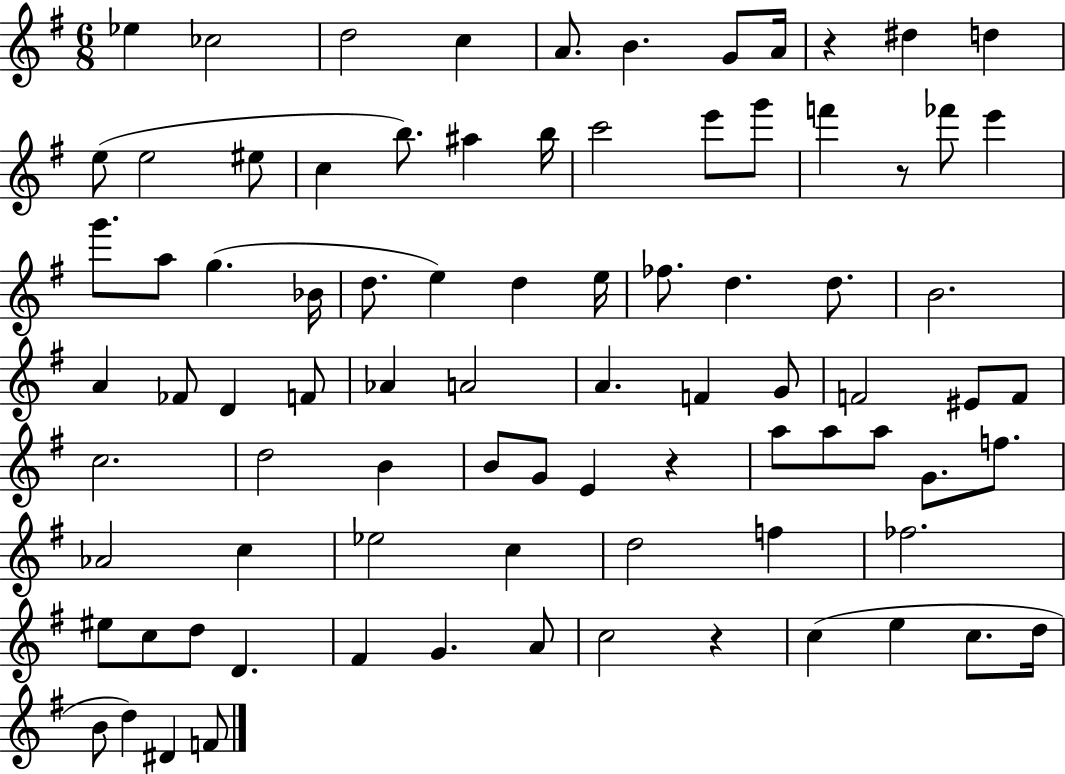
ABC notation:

X:1
T:
M:6/8
L:1/8
K:G
_e2 _c4 | d4 c2 | A3/2 B3 G A/2 | z2 ^d2 =d2 |
(e e4 ^e | c2 b3/2) ^a2 b/2 | c'4 e' g' | =f'2 z _f' e'2 |
g'3/2 a (g3 _B/2 | d3/2 e2) d2 e/2 | _f3/2 d3 d3/2 | B6 |
A2 _F D2 =F | _A2 =A4 | A3 =F2 G | =F4 ^E =F |
c6 | d4 B2 | B G E2 z2 | a a a G3/2 =f3/2 |
_A4 c2 | _e4 c2 | d4 =f2 | _f6 |
^e c d D3 | F2 G3 A | c4 z2 | (c2 e2 c3/2 d/2 |
B d2) ^D2 =F |]